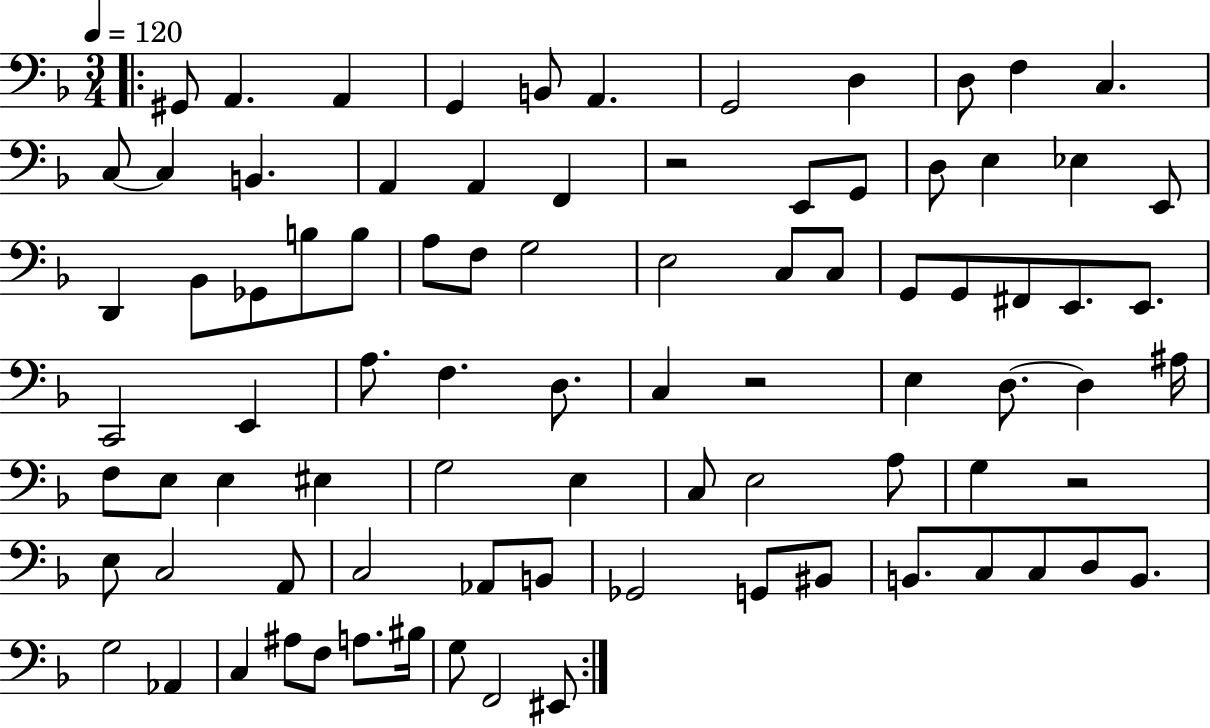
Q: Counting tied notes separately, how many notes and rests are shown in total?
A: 86